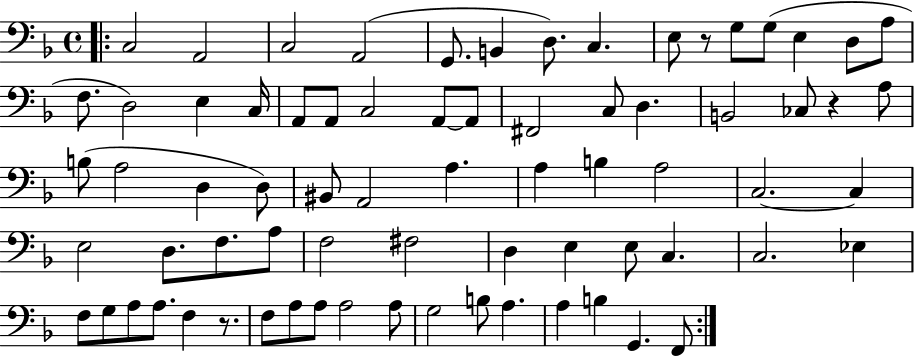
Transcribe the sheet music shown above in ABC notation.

X:1
T:
M:C
L:1/8
K:F clef=bass
|: C,4 A,,4 | C,4 (A,,4 | G,,3/2 =B,,2 D,3/2) C,3 | E, z G, (G, E,2 D, A, |
F,3/2 D,4) E,2 C,/2 | A,, A,, C,4 A,,- A,, | ^F,,4 C, D,3 | =B,,4 _C, z2 A, |
(=B, A,4 D,2 D,) | ^B,, A,,4 A,3 | A,2 =B,2 A,4 | C,6- C,2 |
E,4 D,3/2 F,3/2 A, | F,4 ^F,4 | D,2 E,2 E, C,3 | C,6 _E,2 |
F, G, A, A,3/2 F,2 z3/2 | F, A, A, A,4 A, | G,4 =B, A,3 | A,2 =B,2 G,,3 F,, :|